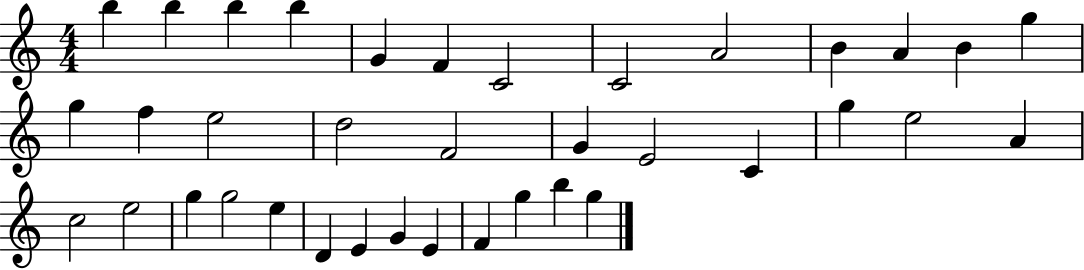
B5/q B5/q B5/q B5/q G4/q F4/q C4/h C4/h A4/h B4/q A4/q B4/q G5/q G5/q F5/q E5/h D5/h F4/h G4/q E4/h C4/q G5/q E5/h A4/q C5/h E5/h G5/q G5/h E5/q D4/q E4/q G4/q E4/q F4/q G5/q B5/q G5/q